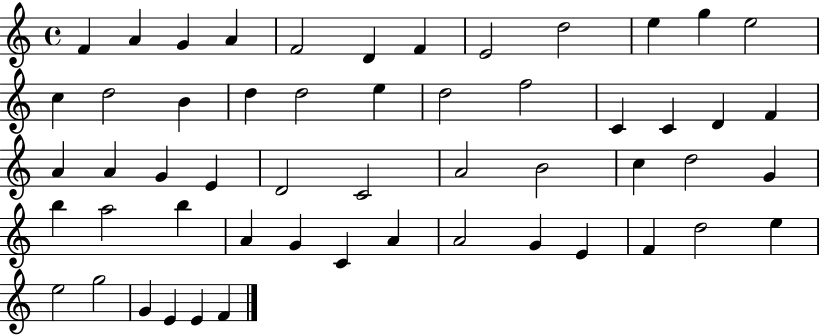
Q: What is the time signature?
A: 4/4